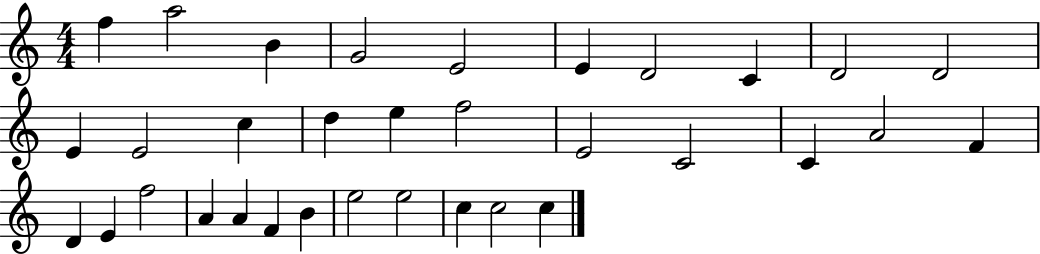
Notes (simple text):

F5/q A5/h B4/q G4/h E4/h E4/q D4/h C4/q D4/h D4/h E4/q E4/h C5/q D5/q E5/q F5/h E4/h C4/h C4/q A4/h F4/q D4/q E4/q F5/h A4/q A4/q F4/q B4/q E5/h E5/h C5/q C5/h C5/q